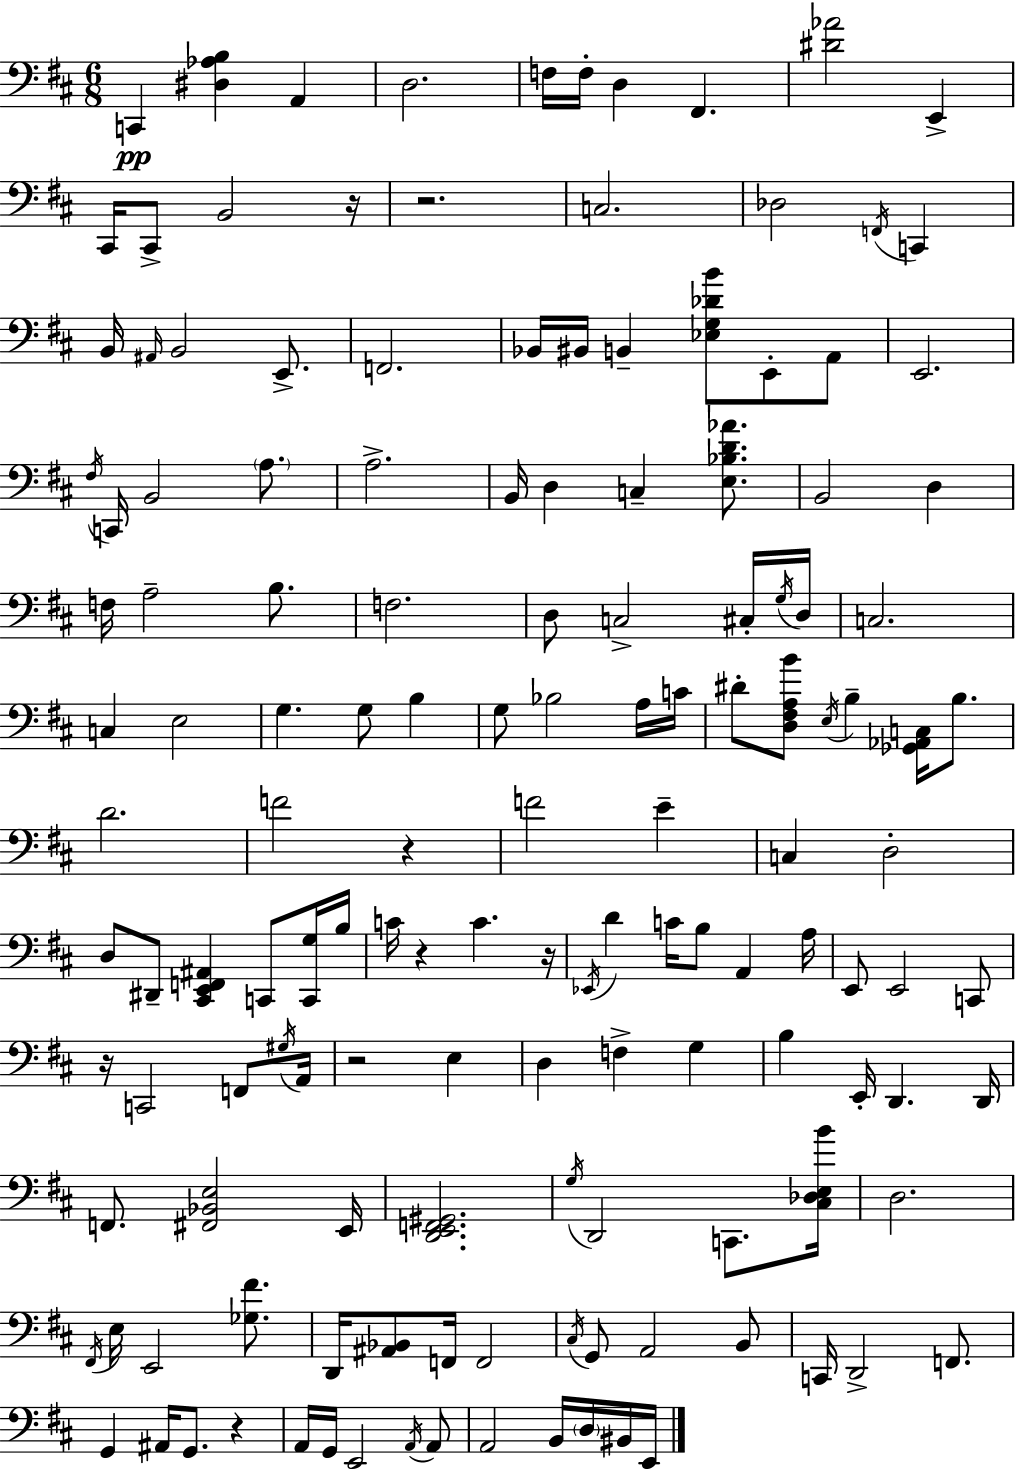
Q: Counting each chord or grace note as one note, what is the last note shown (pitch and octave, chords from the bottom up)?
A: E2